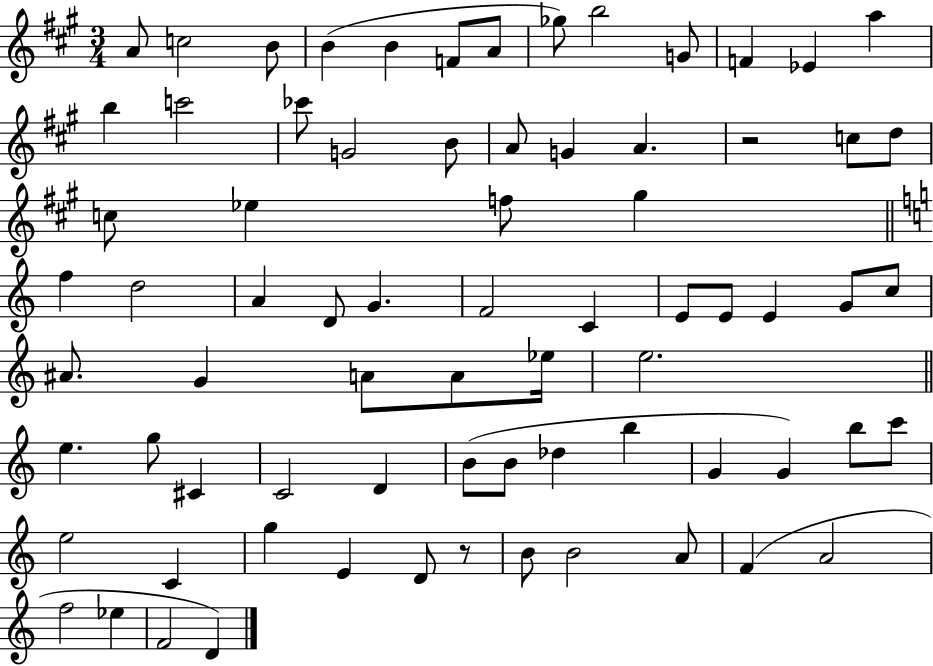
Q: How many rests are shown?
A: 2